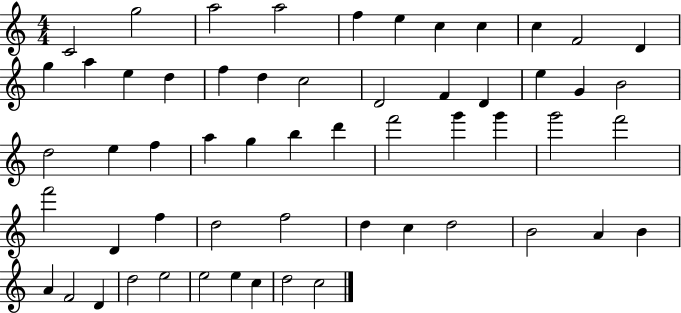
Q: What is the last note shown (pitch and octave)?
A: C5